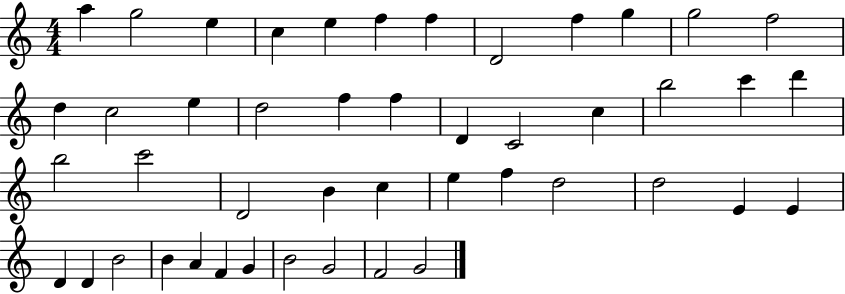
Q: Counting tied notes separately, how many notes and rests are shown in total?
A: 46